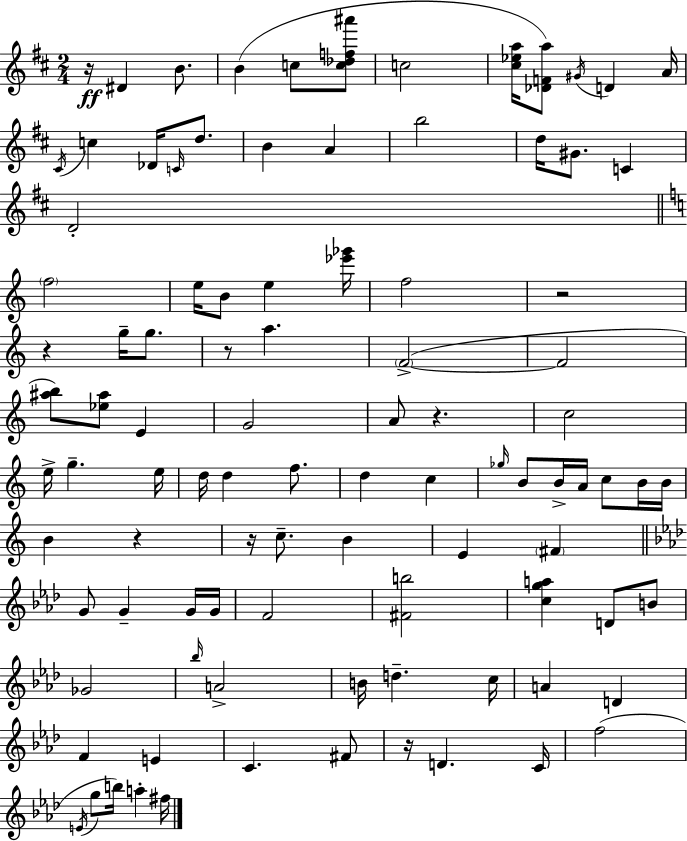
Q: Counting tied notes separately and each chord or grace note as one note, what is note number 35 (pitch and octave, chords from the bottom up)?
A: [A#5,B5]